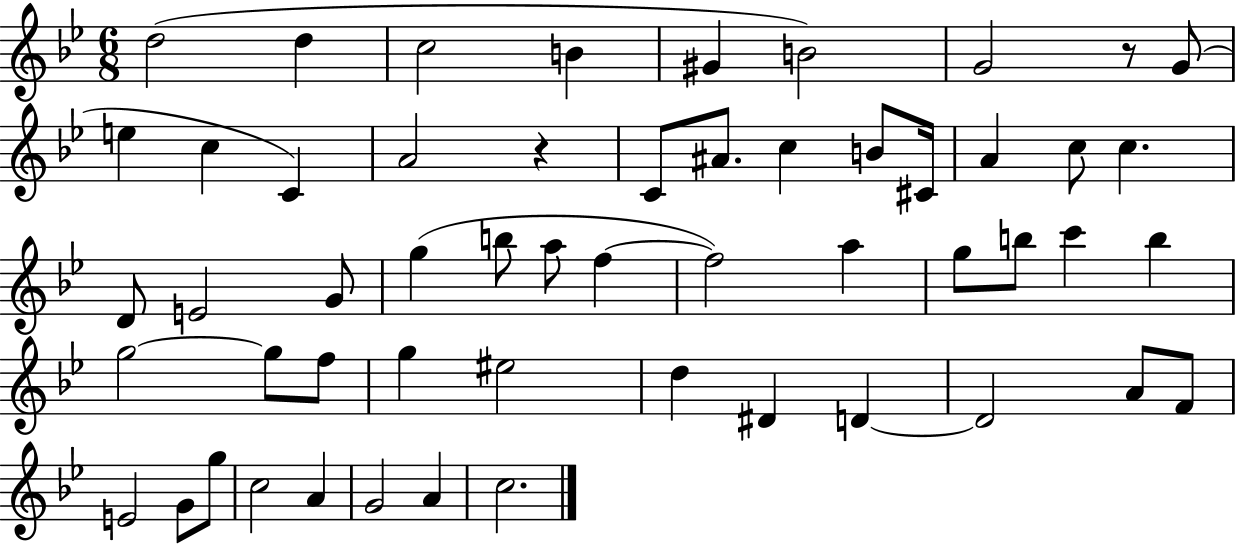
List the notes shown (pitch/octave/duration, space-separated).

D5/h D5/q C5/h B4/q G#4/q B4/h G4/h R/e G4/e E5/q C5/q C4/q A4/h R/q C4/e A#4/e. C5/q B4/e C#4/s A4/q C5/e C5/q. D4/e E4/h G4/e G5/q B5/e A5/e F5/q F5/h A5/q G5/e B5/e C6/q B5/q G5/h G5/e F5/e G5/q E#5/h D5/q D#4/q D4/q D4/h A4/e F4/e E4/h G4/e G5/e C5/h A4/q G4/h A4/q C5/h.